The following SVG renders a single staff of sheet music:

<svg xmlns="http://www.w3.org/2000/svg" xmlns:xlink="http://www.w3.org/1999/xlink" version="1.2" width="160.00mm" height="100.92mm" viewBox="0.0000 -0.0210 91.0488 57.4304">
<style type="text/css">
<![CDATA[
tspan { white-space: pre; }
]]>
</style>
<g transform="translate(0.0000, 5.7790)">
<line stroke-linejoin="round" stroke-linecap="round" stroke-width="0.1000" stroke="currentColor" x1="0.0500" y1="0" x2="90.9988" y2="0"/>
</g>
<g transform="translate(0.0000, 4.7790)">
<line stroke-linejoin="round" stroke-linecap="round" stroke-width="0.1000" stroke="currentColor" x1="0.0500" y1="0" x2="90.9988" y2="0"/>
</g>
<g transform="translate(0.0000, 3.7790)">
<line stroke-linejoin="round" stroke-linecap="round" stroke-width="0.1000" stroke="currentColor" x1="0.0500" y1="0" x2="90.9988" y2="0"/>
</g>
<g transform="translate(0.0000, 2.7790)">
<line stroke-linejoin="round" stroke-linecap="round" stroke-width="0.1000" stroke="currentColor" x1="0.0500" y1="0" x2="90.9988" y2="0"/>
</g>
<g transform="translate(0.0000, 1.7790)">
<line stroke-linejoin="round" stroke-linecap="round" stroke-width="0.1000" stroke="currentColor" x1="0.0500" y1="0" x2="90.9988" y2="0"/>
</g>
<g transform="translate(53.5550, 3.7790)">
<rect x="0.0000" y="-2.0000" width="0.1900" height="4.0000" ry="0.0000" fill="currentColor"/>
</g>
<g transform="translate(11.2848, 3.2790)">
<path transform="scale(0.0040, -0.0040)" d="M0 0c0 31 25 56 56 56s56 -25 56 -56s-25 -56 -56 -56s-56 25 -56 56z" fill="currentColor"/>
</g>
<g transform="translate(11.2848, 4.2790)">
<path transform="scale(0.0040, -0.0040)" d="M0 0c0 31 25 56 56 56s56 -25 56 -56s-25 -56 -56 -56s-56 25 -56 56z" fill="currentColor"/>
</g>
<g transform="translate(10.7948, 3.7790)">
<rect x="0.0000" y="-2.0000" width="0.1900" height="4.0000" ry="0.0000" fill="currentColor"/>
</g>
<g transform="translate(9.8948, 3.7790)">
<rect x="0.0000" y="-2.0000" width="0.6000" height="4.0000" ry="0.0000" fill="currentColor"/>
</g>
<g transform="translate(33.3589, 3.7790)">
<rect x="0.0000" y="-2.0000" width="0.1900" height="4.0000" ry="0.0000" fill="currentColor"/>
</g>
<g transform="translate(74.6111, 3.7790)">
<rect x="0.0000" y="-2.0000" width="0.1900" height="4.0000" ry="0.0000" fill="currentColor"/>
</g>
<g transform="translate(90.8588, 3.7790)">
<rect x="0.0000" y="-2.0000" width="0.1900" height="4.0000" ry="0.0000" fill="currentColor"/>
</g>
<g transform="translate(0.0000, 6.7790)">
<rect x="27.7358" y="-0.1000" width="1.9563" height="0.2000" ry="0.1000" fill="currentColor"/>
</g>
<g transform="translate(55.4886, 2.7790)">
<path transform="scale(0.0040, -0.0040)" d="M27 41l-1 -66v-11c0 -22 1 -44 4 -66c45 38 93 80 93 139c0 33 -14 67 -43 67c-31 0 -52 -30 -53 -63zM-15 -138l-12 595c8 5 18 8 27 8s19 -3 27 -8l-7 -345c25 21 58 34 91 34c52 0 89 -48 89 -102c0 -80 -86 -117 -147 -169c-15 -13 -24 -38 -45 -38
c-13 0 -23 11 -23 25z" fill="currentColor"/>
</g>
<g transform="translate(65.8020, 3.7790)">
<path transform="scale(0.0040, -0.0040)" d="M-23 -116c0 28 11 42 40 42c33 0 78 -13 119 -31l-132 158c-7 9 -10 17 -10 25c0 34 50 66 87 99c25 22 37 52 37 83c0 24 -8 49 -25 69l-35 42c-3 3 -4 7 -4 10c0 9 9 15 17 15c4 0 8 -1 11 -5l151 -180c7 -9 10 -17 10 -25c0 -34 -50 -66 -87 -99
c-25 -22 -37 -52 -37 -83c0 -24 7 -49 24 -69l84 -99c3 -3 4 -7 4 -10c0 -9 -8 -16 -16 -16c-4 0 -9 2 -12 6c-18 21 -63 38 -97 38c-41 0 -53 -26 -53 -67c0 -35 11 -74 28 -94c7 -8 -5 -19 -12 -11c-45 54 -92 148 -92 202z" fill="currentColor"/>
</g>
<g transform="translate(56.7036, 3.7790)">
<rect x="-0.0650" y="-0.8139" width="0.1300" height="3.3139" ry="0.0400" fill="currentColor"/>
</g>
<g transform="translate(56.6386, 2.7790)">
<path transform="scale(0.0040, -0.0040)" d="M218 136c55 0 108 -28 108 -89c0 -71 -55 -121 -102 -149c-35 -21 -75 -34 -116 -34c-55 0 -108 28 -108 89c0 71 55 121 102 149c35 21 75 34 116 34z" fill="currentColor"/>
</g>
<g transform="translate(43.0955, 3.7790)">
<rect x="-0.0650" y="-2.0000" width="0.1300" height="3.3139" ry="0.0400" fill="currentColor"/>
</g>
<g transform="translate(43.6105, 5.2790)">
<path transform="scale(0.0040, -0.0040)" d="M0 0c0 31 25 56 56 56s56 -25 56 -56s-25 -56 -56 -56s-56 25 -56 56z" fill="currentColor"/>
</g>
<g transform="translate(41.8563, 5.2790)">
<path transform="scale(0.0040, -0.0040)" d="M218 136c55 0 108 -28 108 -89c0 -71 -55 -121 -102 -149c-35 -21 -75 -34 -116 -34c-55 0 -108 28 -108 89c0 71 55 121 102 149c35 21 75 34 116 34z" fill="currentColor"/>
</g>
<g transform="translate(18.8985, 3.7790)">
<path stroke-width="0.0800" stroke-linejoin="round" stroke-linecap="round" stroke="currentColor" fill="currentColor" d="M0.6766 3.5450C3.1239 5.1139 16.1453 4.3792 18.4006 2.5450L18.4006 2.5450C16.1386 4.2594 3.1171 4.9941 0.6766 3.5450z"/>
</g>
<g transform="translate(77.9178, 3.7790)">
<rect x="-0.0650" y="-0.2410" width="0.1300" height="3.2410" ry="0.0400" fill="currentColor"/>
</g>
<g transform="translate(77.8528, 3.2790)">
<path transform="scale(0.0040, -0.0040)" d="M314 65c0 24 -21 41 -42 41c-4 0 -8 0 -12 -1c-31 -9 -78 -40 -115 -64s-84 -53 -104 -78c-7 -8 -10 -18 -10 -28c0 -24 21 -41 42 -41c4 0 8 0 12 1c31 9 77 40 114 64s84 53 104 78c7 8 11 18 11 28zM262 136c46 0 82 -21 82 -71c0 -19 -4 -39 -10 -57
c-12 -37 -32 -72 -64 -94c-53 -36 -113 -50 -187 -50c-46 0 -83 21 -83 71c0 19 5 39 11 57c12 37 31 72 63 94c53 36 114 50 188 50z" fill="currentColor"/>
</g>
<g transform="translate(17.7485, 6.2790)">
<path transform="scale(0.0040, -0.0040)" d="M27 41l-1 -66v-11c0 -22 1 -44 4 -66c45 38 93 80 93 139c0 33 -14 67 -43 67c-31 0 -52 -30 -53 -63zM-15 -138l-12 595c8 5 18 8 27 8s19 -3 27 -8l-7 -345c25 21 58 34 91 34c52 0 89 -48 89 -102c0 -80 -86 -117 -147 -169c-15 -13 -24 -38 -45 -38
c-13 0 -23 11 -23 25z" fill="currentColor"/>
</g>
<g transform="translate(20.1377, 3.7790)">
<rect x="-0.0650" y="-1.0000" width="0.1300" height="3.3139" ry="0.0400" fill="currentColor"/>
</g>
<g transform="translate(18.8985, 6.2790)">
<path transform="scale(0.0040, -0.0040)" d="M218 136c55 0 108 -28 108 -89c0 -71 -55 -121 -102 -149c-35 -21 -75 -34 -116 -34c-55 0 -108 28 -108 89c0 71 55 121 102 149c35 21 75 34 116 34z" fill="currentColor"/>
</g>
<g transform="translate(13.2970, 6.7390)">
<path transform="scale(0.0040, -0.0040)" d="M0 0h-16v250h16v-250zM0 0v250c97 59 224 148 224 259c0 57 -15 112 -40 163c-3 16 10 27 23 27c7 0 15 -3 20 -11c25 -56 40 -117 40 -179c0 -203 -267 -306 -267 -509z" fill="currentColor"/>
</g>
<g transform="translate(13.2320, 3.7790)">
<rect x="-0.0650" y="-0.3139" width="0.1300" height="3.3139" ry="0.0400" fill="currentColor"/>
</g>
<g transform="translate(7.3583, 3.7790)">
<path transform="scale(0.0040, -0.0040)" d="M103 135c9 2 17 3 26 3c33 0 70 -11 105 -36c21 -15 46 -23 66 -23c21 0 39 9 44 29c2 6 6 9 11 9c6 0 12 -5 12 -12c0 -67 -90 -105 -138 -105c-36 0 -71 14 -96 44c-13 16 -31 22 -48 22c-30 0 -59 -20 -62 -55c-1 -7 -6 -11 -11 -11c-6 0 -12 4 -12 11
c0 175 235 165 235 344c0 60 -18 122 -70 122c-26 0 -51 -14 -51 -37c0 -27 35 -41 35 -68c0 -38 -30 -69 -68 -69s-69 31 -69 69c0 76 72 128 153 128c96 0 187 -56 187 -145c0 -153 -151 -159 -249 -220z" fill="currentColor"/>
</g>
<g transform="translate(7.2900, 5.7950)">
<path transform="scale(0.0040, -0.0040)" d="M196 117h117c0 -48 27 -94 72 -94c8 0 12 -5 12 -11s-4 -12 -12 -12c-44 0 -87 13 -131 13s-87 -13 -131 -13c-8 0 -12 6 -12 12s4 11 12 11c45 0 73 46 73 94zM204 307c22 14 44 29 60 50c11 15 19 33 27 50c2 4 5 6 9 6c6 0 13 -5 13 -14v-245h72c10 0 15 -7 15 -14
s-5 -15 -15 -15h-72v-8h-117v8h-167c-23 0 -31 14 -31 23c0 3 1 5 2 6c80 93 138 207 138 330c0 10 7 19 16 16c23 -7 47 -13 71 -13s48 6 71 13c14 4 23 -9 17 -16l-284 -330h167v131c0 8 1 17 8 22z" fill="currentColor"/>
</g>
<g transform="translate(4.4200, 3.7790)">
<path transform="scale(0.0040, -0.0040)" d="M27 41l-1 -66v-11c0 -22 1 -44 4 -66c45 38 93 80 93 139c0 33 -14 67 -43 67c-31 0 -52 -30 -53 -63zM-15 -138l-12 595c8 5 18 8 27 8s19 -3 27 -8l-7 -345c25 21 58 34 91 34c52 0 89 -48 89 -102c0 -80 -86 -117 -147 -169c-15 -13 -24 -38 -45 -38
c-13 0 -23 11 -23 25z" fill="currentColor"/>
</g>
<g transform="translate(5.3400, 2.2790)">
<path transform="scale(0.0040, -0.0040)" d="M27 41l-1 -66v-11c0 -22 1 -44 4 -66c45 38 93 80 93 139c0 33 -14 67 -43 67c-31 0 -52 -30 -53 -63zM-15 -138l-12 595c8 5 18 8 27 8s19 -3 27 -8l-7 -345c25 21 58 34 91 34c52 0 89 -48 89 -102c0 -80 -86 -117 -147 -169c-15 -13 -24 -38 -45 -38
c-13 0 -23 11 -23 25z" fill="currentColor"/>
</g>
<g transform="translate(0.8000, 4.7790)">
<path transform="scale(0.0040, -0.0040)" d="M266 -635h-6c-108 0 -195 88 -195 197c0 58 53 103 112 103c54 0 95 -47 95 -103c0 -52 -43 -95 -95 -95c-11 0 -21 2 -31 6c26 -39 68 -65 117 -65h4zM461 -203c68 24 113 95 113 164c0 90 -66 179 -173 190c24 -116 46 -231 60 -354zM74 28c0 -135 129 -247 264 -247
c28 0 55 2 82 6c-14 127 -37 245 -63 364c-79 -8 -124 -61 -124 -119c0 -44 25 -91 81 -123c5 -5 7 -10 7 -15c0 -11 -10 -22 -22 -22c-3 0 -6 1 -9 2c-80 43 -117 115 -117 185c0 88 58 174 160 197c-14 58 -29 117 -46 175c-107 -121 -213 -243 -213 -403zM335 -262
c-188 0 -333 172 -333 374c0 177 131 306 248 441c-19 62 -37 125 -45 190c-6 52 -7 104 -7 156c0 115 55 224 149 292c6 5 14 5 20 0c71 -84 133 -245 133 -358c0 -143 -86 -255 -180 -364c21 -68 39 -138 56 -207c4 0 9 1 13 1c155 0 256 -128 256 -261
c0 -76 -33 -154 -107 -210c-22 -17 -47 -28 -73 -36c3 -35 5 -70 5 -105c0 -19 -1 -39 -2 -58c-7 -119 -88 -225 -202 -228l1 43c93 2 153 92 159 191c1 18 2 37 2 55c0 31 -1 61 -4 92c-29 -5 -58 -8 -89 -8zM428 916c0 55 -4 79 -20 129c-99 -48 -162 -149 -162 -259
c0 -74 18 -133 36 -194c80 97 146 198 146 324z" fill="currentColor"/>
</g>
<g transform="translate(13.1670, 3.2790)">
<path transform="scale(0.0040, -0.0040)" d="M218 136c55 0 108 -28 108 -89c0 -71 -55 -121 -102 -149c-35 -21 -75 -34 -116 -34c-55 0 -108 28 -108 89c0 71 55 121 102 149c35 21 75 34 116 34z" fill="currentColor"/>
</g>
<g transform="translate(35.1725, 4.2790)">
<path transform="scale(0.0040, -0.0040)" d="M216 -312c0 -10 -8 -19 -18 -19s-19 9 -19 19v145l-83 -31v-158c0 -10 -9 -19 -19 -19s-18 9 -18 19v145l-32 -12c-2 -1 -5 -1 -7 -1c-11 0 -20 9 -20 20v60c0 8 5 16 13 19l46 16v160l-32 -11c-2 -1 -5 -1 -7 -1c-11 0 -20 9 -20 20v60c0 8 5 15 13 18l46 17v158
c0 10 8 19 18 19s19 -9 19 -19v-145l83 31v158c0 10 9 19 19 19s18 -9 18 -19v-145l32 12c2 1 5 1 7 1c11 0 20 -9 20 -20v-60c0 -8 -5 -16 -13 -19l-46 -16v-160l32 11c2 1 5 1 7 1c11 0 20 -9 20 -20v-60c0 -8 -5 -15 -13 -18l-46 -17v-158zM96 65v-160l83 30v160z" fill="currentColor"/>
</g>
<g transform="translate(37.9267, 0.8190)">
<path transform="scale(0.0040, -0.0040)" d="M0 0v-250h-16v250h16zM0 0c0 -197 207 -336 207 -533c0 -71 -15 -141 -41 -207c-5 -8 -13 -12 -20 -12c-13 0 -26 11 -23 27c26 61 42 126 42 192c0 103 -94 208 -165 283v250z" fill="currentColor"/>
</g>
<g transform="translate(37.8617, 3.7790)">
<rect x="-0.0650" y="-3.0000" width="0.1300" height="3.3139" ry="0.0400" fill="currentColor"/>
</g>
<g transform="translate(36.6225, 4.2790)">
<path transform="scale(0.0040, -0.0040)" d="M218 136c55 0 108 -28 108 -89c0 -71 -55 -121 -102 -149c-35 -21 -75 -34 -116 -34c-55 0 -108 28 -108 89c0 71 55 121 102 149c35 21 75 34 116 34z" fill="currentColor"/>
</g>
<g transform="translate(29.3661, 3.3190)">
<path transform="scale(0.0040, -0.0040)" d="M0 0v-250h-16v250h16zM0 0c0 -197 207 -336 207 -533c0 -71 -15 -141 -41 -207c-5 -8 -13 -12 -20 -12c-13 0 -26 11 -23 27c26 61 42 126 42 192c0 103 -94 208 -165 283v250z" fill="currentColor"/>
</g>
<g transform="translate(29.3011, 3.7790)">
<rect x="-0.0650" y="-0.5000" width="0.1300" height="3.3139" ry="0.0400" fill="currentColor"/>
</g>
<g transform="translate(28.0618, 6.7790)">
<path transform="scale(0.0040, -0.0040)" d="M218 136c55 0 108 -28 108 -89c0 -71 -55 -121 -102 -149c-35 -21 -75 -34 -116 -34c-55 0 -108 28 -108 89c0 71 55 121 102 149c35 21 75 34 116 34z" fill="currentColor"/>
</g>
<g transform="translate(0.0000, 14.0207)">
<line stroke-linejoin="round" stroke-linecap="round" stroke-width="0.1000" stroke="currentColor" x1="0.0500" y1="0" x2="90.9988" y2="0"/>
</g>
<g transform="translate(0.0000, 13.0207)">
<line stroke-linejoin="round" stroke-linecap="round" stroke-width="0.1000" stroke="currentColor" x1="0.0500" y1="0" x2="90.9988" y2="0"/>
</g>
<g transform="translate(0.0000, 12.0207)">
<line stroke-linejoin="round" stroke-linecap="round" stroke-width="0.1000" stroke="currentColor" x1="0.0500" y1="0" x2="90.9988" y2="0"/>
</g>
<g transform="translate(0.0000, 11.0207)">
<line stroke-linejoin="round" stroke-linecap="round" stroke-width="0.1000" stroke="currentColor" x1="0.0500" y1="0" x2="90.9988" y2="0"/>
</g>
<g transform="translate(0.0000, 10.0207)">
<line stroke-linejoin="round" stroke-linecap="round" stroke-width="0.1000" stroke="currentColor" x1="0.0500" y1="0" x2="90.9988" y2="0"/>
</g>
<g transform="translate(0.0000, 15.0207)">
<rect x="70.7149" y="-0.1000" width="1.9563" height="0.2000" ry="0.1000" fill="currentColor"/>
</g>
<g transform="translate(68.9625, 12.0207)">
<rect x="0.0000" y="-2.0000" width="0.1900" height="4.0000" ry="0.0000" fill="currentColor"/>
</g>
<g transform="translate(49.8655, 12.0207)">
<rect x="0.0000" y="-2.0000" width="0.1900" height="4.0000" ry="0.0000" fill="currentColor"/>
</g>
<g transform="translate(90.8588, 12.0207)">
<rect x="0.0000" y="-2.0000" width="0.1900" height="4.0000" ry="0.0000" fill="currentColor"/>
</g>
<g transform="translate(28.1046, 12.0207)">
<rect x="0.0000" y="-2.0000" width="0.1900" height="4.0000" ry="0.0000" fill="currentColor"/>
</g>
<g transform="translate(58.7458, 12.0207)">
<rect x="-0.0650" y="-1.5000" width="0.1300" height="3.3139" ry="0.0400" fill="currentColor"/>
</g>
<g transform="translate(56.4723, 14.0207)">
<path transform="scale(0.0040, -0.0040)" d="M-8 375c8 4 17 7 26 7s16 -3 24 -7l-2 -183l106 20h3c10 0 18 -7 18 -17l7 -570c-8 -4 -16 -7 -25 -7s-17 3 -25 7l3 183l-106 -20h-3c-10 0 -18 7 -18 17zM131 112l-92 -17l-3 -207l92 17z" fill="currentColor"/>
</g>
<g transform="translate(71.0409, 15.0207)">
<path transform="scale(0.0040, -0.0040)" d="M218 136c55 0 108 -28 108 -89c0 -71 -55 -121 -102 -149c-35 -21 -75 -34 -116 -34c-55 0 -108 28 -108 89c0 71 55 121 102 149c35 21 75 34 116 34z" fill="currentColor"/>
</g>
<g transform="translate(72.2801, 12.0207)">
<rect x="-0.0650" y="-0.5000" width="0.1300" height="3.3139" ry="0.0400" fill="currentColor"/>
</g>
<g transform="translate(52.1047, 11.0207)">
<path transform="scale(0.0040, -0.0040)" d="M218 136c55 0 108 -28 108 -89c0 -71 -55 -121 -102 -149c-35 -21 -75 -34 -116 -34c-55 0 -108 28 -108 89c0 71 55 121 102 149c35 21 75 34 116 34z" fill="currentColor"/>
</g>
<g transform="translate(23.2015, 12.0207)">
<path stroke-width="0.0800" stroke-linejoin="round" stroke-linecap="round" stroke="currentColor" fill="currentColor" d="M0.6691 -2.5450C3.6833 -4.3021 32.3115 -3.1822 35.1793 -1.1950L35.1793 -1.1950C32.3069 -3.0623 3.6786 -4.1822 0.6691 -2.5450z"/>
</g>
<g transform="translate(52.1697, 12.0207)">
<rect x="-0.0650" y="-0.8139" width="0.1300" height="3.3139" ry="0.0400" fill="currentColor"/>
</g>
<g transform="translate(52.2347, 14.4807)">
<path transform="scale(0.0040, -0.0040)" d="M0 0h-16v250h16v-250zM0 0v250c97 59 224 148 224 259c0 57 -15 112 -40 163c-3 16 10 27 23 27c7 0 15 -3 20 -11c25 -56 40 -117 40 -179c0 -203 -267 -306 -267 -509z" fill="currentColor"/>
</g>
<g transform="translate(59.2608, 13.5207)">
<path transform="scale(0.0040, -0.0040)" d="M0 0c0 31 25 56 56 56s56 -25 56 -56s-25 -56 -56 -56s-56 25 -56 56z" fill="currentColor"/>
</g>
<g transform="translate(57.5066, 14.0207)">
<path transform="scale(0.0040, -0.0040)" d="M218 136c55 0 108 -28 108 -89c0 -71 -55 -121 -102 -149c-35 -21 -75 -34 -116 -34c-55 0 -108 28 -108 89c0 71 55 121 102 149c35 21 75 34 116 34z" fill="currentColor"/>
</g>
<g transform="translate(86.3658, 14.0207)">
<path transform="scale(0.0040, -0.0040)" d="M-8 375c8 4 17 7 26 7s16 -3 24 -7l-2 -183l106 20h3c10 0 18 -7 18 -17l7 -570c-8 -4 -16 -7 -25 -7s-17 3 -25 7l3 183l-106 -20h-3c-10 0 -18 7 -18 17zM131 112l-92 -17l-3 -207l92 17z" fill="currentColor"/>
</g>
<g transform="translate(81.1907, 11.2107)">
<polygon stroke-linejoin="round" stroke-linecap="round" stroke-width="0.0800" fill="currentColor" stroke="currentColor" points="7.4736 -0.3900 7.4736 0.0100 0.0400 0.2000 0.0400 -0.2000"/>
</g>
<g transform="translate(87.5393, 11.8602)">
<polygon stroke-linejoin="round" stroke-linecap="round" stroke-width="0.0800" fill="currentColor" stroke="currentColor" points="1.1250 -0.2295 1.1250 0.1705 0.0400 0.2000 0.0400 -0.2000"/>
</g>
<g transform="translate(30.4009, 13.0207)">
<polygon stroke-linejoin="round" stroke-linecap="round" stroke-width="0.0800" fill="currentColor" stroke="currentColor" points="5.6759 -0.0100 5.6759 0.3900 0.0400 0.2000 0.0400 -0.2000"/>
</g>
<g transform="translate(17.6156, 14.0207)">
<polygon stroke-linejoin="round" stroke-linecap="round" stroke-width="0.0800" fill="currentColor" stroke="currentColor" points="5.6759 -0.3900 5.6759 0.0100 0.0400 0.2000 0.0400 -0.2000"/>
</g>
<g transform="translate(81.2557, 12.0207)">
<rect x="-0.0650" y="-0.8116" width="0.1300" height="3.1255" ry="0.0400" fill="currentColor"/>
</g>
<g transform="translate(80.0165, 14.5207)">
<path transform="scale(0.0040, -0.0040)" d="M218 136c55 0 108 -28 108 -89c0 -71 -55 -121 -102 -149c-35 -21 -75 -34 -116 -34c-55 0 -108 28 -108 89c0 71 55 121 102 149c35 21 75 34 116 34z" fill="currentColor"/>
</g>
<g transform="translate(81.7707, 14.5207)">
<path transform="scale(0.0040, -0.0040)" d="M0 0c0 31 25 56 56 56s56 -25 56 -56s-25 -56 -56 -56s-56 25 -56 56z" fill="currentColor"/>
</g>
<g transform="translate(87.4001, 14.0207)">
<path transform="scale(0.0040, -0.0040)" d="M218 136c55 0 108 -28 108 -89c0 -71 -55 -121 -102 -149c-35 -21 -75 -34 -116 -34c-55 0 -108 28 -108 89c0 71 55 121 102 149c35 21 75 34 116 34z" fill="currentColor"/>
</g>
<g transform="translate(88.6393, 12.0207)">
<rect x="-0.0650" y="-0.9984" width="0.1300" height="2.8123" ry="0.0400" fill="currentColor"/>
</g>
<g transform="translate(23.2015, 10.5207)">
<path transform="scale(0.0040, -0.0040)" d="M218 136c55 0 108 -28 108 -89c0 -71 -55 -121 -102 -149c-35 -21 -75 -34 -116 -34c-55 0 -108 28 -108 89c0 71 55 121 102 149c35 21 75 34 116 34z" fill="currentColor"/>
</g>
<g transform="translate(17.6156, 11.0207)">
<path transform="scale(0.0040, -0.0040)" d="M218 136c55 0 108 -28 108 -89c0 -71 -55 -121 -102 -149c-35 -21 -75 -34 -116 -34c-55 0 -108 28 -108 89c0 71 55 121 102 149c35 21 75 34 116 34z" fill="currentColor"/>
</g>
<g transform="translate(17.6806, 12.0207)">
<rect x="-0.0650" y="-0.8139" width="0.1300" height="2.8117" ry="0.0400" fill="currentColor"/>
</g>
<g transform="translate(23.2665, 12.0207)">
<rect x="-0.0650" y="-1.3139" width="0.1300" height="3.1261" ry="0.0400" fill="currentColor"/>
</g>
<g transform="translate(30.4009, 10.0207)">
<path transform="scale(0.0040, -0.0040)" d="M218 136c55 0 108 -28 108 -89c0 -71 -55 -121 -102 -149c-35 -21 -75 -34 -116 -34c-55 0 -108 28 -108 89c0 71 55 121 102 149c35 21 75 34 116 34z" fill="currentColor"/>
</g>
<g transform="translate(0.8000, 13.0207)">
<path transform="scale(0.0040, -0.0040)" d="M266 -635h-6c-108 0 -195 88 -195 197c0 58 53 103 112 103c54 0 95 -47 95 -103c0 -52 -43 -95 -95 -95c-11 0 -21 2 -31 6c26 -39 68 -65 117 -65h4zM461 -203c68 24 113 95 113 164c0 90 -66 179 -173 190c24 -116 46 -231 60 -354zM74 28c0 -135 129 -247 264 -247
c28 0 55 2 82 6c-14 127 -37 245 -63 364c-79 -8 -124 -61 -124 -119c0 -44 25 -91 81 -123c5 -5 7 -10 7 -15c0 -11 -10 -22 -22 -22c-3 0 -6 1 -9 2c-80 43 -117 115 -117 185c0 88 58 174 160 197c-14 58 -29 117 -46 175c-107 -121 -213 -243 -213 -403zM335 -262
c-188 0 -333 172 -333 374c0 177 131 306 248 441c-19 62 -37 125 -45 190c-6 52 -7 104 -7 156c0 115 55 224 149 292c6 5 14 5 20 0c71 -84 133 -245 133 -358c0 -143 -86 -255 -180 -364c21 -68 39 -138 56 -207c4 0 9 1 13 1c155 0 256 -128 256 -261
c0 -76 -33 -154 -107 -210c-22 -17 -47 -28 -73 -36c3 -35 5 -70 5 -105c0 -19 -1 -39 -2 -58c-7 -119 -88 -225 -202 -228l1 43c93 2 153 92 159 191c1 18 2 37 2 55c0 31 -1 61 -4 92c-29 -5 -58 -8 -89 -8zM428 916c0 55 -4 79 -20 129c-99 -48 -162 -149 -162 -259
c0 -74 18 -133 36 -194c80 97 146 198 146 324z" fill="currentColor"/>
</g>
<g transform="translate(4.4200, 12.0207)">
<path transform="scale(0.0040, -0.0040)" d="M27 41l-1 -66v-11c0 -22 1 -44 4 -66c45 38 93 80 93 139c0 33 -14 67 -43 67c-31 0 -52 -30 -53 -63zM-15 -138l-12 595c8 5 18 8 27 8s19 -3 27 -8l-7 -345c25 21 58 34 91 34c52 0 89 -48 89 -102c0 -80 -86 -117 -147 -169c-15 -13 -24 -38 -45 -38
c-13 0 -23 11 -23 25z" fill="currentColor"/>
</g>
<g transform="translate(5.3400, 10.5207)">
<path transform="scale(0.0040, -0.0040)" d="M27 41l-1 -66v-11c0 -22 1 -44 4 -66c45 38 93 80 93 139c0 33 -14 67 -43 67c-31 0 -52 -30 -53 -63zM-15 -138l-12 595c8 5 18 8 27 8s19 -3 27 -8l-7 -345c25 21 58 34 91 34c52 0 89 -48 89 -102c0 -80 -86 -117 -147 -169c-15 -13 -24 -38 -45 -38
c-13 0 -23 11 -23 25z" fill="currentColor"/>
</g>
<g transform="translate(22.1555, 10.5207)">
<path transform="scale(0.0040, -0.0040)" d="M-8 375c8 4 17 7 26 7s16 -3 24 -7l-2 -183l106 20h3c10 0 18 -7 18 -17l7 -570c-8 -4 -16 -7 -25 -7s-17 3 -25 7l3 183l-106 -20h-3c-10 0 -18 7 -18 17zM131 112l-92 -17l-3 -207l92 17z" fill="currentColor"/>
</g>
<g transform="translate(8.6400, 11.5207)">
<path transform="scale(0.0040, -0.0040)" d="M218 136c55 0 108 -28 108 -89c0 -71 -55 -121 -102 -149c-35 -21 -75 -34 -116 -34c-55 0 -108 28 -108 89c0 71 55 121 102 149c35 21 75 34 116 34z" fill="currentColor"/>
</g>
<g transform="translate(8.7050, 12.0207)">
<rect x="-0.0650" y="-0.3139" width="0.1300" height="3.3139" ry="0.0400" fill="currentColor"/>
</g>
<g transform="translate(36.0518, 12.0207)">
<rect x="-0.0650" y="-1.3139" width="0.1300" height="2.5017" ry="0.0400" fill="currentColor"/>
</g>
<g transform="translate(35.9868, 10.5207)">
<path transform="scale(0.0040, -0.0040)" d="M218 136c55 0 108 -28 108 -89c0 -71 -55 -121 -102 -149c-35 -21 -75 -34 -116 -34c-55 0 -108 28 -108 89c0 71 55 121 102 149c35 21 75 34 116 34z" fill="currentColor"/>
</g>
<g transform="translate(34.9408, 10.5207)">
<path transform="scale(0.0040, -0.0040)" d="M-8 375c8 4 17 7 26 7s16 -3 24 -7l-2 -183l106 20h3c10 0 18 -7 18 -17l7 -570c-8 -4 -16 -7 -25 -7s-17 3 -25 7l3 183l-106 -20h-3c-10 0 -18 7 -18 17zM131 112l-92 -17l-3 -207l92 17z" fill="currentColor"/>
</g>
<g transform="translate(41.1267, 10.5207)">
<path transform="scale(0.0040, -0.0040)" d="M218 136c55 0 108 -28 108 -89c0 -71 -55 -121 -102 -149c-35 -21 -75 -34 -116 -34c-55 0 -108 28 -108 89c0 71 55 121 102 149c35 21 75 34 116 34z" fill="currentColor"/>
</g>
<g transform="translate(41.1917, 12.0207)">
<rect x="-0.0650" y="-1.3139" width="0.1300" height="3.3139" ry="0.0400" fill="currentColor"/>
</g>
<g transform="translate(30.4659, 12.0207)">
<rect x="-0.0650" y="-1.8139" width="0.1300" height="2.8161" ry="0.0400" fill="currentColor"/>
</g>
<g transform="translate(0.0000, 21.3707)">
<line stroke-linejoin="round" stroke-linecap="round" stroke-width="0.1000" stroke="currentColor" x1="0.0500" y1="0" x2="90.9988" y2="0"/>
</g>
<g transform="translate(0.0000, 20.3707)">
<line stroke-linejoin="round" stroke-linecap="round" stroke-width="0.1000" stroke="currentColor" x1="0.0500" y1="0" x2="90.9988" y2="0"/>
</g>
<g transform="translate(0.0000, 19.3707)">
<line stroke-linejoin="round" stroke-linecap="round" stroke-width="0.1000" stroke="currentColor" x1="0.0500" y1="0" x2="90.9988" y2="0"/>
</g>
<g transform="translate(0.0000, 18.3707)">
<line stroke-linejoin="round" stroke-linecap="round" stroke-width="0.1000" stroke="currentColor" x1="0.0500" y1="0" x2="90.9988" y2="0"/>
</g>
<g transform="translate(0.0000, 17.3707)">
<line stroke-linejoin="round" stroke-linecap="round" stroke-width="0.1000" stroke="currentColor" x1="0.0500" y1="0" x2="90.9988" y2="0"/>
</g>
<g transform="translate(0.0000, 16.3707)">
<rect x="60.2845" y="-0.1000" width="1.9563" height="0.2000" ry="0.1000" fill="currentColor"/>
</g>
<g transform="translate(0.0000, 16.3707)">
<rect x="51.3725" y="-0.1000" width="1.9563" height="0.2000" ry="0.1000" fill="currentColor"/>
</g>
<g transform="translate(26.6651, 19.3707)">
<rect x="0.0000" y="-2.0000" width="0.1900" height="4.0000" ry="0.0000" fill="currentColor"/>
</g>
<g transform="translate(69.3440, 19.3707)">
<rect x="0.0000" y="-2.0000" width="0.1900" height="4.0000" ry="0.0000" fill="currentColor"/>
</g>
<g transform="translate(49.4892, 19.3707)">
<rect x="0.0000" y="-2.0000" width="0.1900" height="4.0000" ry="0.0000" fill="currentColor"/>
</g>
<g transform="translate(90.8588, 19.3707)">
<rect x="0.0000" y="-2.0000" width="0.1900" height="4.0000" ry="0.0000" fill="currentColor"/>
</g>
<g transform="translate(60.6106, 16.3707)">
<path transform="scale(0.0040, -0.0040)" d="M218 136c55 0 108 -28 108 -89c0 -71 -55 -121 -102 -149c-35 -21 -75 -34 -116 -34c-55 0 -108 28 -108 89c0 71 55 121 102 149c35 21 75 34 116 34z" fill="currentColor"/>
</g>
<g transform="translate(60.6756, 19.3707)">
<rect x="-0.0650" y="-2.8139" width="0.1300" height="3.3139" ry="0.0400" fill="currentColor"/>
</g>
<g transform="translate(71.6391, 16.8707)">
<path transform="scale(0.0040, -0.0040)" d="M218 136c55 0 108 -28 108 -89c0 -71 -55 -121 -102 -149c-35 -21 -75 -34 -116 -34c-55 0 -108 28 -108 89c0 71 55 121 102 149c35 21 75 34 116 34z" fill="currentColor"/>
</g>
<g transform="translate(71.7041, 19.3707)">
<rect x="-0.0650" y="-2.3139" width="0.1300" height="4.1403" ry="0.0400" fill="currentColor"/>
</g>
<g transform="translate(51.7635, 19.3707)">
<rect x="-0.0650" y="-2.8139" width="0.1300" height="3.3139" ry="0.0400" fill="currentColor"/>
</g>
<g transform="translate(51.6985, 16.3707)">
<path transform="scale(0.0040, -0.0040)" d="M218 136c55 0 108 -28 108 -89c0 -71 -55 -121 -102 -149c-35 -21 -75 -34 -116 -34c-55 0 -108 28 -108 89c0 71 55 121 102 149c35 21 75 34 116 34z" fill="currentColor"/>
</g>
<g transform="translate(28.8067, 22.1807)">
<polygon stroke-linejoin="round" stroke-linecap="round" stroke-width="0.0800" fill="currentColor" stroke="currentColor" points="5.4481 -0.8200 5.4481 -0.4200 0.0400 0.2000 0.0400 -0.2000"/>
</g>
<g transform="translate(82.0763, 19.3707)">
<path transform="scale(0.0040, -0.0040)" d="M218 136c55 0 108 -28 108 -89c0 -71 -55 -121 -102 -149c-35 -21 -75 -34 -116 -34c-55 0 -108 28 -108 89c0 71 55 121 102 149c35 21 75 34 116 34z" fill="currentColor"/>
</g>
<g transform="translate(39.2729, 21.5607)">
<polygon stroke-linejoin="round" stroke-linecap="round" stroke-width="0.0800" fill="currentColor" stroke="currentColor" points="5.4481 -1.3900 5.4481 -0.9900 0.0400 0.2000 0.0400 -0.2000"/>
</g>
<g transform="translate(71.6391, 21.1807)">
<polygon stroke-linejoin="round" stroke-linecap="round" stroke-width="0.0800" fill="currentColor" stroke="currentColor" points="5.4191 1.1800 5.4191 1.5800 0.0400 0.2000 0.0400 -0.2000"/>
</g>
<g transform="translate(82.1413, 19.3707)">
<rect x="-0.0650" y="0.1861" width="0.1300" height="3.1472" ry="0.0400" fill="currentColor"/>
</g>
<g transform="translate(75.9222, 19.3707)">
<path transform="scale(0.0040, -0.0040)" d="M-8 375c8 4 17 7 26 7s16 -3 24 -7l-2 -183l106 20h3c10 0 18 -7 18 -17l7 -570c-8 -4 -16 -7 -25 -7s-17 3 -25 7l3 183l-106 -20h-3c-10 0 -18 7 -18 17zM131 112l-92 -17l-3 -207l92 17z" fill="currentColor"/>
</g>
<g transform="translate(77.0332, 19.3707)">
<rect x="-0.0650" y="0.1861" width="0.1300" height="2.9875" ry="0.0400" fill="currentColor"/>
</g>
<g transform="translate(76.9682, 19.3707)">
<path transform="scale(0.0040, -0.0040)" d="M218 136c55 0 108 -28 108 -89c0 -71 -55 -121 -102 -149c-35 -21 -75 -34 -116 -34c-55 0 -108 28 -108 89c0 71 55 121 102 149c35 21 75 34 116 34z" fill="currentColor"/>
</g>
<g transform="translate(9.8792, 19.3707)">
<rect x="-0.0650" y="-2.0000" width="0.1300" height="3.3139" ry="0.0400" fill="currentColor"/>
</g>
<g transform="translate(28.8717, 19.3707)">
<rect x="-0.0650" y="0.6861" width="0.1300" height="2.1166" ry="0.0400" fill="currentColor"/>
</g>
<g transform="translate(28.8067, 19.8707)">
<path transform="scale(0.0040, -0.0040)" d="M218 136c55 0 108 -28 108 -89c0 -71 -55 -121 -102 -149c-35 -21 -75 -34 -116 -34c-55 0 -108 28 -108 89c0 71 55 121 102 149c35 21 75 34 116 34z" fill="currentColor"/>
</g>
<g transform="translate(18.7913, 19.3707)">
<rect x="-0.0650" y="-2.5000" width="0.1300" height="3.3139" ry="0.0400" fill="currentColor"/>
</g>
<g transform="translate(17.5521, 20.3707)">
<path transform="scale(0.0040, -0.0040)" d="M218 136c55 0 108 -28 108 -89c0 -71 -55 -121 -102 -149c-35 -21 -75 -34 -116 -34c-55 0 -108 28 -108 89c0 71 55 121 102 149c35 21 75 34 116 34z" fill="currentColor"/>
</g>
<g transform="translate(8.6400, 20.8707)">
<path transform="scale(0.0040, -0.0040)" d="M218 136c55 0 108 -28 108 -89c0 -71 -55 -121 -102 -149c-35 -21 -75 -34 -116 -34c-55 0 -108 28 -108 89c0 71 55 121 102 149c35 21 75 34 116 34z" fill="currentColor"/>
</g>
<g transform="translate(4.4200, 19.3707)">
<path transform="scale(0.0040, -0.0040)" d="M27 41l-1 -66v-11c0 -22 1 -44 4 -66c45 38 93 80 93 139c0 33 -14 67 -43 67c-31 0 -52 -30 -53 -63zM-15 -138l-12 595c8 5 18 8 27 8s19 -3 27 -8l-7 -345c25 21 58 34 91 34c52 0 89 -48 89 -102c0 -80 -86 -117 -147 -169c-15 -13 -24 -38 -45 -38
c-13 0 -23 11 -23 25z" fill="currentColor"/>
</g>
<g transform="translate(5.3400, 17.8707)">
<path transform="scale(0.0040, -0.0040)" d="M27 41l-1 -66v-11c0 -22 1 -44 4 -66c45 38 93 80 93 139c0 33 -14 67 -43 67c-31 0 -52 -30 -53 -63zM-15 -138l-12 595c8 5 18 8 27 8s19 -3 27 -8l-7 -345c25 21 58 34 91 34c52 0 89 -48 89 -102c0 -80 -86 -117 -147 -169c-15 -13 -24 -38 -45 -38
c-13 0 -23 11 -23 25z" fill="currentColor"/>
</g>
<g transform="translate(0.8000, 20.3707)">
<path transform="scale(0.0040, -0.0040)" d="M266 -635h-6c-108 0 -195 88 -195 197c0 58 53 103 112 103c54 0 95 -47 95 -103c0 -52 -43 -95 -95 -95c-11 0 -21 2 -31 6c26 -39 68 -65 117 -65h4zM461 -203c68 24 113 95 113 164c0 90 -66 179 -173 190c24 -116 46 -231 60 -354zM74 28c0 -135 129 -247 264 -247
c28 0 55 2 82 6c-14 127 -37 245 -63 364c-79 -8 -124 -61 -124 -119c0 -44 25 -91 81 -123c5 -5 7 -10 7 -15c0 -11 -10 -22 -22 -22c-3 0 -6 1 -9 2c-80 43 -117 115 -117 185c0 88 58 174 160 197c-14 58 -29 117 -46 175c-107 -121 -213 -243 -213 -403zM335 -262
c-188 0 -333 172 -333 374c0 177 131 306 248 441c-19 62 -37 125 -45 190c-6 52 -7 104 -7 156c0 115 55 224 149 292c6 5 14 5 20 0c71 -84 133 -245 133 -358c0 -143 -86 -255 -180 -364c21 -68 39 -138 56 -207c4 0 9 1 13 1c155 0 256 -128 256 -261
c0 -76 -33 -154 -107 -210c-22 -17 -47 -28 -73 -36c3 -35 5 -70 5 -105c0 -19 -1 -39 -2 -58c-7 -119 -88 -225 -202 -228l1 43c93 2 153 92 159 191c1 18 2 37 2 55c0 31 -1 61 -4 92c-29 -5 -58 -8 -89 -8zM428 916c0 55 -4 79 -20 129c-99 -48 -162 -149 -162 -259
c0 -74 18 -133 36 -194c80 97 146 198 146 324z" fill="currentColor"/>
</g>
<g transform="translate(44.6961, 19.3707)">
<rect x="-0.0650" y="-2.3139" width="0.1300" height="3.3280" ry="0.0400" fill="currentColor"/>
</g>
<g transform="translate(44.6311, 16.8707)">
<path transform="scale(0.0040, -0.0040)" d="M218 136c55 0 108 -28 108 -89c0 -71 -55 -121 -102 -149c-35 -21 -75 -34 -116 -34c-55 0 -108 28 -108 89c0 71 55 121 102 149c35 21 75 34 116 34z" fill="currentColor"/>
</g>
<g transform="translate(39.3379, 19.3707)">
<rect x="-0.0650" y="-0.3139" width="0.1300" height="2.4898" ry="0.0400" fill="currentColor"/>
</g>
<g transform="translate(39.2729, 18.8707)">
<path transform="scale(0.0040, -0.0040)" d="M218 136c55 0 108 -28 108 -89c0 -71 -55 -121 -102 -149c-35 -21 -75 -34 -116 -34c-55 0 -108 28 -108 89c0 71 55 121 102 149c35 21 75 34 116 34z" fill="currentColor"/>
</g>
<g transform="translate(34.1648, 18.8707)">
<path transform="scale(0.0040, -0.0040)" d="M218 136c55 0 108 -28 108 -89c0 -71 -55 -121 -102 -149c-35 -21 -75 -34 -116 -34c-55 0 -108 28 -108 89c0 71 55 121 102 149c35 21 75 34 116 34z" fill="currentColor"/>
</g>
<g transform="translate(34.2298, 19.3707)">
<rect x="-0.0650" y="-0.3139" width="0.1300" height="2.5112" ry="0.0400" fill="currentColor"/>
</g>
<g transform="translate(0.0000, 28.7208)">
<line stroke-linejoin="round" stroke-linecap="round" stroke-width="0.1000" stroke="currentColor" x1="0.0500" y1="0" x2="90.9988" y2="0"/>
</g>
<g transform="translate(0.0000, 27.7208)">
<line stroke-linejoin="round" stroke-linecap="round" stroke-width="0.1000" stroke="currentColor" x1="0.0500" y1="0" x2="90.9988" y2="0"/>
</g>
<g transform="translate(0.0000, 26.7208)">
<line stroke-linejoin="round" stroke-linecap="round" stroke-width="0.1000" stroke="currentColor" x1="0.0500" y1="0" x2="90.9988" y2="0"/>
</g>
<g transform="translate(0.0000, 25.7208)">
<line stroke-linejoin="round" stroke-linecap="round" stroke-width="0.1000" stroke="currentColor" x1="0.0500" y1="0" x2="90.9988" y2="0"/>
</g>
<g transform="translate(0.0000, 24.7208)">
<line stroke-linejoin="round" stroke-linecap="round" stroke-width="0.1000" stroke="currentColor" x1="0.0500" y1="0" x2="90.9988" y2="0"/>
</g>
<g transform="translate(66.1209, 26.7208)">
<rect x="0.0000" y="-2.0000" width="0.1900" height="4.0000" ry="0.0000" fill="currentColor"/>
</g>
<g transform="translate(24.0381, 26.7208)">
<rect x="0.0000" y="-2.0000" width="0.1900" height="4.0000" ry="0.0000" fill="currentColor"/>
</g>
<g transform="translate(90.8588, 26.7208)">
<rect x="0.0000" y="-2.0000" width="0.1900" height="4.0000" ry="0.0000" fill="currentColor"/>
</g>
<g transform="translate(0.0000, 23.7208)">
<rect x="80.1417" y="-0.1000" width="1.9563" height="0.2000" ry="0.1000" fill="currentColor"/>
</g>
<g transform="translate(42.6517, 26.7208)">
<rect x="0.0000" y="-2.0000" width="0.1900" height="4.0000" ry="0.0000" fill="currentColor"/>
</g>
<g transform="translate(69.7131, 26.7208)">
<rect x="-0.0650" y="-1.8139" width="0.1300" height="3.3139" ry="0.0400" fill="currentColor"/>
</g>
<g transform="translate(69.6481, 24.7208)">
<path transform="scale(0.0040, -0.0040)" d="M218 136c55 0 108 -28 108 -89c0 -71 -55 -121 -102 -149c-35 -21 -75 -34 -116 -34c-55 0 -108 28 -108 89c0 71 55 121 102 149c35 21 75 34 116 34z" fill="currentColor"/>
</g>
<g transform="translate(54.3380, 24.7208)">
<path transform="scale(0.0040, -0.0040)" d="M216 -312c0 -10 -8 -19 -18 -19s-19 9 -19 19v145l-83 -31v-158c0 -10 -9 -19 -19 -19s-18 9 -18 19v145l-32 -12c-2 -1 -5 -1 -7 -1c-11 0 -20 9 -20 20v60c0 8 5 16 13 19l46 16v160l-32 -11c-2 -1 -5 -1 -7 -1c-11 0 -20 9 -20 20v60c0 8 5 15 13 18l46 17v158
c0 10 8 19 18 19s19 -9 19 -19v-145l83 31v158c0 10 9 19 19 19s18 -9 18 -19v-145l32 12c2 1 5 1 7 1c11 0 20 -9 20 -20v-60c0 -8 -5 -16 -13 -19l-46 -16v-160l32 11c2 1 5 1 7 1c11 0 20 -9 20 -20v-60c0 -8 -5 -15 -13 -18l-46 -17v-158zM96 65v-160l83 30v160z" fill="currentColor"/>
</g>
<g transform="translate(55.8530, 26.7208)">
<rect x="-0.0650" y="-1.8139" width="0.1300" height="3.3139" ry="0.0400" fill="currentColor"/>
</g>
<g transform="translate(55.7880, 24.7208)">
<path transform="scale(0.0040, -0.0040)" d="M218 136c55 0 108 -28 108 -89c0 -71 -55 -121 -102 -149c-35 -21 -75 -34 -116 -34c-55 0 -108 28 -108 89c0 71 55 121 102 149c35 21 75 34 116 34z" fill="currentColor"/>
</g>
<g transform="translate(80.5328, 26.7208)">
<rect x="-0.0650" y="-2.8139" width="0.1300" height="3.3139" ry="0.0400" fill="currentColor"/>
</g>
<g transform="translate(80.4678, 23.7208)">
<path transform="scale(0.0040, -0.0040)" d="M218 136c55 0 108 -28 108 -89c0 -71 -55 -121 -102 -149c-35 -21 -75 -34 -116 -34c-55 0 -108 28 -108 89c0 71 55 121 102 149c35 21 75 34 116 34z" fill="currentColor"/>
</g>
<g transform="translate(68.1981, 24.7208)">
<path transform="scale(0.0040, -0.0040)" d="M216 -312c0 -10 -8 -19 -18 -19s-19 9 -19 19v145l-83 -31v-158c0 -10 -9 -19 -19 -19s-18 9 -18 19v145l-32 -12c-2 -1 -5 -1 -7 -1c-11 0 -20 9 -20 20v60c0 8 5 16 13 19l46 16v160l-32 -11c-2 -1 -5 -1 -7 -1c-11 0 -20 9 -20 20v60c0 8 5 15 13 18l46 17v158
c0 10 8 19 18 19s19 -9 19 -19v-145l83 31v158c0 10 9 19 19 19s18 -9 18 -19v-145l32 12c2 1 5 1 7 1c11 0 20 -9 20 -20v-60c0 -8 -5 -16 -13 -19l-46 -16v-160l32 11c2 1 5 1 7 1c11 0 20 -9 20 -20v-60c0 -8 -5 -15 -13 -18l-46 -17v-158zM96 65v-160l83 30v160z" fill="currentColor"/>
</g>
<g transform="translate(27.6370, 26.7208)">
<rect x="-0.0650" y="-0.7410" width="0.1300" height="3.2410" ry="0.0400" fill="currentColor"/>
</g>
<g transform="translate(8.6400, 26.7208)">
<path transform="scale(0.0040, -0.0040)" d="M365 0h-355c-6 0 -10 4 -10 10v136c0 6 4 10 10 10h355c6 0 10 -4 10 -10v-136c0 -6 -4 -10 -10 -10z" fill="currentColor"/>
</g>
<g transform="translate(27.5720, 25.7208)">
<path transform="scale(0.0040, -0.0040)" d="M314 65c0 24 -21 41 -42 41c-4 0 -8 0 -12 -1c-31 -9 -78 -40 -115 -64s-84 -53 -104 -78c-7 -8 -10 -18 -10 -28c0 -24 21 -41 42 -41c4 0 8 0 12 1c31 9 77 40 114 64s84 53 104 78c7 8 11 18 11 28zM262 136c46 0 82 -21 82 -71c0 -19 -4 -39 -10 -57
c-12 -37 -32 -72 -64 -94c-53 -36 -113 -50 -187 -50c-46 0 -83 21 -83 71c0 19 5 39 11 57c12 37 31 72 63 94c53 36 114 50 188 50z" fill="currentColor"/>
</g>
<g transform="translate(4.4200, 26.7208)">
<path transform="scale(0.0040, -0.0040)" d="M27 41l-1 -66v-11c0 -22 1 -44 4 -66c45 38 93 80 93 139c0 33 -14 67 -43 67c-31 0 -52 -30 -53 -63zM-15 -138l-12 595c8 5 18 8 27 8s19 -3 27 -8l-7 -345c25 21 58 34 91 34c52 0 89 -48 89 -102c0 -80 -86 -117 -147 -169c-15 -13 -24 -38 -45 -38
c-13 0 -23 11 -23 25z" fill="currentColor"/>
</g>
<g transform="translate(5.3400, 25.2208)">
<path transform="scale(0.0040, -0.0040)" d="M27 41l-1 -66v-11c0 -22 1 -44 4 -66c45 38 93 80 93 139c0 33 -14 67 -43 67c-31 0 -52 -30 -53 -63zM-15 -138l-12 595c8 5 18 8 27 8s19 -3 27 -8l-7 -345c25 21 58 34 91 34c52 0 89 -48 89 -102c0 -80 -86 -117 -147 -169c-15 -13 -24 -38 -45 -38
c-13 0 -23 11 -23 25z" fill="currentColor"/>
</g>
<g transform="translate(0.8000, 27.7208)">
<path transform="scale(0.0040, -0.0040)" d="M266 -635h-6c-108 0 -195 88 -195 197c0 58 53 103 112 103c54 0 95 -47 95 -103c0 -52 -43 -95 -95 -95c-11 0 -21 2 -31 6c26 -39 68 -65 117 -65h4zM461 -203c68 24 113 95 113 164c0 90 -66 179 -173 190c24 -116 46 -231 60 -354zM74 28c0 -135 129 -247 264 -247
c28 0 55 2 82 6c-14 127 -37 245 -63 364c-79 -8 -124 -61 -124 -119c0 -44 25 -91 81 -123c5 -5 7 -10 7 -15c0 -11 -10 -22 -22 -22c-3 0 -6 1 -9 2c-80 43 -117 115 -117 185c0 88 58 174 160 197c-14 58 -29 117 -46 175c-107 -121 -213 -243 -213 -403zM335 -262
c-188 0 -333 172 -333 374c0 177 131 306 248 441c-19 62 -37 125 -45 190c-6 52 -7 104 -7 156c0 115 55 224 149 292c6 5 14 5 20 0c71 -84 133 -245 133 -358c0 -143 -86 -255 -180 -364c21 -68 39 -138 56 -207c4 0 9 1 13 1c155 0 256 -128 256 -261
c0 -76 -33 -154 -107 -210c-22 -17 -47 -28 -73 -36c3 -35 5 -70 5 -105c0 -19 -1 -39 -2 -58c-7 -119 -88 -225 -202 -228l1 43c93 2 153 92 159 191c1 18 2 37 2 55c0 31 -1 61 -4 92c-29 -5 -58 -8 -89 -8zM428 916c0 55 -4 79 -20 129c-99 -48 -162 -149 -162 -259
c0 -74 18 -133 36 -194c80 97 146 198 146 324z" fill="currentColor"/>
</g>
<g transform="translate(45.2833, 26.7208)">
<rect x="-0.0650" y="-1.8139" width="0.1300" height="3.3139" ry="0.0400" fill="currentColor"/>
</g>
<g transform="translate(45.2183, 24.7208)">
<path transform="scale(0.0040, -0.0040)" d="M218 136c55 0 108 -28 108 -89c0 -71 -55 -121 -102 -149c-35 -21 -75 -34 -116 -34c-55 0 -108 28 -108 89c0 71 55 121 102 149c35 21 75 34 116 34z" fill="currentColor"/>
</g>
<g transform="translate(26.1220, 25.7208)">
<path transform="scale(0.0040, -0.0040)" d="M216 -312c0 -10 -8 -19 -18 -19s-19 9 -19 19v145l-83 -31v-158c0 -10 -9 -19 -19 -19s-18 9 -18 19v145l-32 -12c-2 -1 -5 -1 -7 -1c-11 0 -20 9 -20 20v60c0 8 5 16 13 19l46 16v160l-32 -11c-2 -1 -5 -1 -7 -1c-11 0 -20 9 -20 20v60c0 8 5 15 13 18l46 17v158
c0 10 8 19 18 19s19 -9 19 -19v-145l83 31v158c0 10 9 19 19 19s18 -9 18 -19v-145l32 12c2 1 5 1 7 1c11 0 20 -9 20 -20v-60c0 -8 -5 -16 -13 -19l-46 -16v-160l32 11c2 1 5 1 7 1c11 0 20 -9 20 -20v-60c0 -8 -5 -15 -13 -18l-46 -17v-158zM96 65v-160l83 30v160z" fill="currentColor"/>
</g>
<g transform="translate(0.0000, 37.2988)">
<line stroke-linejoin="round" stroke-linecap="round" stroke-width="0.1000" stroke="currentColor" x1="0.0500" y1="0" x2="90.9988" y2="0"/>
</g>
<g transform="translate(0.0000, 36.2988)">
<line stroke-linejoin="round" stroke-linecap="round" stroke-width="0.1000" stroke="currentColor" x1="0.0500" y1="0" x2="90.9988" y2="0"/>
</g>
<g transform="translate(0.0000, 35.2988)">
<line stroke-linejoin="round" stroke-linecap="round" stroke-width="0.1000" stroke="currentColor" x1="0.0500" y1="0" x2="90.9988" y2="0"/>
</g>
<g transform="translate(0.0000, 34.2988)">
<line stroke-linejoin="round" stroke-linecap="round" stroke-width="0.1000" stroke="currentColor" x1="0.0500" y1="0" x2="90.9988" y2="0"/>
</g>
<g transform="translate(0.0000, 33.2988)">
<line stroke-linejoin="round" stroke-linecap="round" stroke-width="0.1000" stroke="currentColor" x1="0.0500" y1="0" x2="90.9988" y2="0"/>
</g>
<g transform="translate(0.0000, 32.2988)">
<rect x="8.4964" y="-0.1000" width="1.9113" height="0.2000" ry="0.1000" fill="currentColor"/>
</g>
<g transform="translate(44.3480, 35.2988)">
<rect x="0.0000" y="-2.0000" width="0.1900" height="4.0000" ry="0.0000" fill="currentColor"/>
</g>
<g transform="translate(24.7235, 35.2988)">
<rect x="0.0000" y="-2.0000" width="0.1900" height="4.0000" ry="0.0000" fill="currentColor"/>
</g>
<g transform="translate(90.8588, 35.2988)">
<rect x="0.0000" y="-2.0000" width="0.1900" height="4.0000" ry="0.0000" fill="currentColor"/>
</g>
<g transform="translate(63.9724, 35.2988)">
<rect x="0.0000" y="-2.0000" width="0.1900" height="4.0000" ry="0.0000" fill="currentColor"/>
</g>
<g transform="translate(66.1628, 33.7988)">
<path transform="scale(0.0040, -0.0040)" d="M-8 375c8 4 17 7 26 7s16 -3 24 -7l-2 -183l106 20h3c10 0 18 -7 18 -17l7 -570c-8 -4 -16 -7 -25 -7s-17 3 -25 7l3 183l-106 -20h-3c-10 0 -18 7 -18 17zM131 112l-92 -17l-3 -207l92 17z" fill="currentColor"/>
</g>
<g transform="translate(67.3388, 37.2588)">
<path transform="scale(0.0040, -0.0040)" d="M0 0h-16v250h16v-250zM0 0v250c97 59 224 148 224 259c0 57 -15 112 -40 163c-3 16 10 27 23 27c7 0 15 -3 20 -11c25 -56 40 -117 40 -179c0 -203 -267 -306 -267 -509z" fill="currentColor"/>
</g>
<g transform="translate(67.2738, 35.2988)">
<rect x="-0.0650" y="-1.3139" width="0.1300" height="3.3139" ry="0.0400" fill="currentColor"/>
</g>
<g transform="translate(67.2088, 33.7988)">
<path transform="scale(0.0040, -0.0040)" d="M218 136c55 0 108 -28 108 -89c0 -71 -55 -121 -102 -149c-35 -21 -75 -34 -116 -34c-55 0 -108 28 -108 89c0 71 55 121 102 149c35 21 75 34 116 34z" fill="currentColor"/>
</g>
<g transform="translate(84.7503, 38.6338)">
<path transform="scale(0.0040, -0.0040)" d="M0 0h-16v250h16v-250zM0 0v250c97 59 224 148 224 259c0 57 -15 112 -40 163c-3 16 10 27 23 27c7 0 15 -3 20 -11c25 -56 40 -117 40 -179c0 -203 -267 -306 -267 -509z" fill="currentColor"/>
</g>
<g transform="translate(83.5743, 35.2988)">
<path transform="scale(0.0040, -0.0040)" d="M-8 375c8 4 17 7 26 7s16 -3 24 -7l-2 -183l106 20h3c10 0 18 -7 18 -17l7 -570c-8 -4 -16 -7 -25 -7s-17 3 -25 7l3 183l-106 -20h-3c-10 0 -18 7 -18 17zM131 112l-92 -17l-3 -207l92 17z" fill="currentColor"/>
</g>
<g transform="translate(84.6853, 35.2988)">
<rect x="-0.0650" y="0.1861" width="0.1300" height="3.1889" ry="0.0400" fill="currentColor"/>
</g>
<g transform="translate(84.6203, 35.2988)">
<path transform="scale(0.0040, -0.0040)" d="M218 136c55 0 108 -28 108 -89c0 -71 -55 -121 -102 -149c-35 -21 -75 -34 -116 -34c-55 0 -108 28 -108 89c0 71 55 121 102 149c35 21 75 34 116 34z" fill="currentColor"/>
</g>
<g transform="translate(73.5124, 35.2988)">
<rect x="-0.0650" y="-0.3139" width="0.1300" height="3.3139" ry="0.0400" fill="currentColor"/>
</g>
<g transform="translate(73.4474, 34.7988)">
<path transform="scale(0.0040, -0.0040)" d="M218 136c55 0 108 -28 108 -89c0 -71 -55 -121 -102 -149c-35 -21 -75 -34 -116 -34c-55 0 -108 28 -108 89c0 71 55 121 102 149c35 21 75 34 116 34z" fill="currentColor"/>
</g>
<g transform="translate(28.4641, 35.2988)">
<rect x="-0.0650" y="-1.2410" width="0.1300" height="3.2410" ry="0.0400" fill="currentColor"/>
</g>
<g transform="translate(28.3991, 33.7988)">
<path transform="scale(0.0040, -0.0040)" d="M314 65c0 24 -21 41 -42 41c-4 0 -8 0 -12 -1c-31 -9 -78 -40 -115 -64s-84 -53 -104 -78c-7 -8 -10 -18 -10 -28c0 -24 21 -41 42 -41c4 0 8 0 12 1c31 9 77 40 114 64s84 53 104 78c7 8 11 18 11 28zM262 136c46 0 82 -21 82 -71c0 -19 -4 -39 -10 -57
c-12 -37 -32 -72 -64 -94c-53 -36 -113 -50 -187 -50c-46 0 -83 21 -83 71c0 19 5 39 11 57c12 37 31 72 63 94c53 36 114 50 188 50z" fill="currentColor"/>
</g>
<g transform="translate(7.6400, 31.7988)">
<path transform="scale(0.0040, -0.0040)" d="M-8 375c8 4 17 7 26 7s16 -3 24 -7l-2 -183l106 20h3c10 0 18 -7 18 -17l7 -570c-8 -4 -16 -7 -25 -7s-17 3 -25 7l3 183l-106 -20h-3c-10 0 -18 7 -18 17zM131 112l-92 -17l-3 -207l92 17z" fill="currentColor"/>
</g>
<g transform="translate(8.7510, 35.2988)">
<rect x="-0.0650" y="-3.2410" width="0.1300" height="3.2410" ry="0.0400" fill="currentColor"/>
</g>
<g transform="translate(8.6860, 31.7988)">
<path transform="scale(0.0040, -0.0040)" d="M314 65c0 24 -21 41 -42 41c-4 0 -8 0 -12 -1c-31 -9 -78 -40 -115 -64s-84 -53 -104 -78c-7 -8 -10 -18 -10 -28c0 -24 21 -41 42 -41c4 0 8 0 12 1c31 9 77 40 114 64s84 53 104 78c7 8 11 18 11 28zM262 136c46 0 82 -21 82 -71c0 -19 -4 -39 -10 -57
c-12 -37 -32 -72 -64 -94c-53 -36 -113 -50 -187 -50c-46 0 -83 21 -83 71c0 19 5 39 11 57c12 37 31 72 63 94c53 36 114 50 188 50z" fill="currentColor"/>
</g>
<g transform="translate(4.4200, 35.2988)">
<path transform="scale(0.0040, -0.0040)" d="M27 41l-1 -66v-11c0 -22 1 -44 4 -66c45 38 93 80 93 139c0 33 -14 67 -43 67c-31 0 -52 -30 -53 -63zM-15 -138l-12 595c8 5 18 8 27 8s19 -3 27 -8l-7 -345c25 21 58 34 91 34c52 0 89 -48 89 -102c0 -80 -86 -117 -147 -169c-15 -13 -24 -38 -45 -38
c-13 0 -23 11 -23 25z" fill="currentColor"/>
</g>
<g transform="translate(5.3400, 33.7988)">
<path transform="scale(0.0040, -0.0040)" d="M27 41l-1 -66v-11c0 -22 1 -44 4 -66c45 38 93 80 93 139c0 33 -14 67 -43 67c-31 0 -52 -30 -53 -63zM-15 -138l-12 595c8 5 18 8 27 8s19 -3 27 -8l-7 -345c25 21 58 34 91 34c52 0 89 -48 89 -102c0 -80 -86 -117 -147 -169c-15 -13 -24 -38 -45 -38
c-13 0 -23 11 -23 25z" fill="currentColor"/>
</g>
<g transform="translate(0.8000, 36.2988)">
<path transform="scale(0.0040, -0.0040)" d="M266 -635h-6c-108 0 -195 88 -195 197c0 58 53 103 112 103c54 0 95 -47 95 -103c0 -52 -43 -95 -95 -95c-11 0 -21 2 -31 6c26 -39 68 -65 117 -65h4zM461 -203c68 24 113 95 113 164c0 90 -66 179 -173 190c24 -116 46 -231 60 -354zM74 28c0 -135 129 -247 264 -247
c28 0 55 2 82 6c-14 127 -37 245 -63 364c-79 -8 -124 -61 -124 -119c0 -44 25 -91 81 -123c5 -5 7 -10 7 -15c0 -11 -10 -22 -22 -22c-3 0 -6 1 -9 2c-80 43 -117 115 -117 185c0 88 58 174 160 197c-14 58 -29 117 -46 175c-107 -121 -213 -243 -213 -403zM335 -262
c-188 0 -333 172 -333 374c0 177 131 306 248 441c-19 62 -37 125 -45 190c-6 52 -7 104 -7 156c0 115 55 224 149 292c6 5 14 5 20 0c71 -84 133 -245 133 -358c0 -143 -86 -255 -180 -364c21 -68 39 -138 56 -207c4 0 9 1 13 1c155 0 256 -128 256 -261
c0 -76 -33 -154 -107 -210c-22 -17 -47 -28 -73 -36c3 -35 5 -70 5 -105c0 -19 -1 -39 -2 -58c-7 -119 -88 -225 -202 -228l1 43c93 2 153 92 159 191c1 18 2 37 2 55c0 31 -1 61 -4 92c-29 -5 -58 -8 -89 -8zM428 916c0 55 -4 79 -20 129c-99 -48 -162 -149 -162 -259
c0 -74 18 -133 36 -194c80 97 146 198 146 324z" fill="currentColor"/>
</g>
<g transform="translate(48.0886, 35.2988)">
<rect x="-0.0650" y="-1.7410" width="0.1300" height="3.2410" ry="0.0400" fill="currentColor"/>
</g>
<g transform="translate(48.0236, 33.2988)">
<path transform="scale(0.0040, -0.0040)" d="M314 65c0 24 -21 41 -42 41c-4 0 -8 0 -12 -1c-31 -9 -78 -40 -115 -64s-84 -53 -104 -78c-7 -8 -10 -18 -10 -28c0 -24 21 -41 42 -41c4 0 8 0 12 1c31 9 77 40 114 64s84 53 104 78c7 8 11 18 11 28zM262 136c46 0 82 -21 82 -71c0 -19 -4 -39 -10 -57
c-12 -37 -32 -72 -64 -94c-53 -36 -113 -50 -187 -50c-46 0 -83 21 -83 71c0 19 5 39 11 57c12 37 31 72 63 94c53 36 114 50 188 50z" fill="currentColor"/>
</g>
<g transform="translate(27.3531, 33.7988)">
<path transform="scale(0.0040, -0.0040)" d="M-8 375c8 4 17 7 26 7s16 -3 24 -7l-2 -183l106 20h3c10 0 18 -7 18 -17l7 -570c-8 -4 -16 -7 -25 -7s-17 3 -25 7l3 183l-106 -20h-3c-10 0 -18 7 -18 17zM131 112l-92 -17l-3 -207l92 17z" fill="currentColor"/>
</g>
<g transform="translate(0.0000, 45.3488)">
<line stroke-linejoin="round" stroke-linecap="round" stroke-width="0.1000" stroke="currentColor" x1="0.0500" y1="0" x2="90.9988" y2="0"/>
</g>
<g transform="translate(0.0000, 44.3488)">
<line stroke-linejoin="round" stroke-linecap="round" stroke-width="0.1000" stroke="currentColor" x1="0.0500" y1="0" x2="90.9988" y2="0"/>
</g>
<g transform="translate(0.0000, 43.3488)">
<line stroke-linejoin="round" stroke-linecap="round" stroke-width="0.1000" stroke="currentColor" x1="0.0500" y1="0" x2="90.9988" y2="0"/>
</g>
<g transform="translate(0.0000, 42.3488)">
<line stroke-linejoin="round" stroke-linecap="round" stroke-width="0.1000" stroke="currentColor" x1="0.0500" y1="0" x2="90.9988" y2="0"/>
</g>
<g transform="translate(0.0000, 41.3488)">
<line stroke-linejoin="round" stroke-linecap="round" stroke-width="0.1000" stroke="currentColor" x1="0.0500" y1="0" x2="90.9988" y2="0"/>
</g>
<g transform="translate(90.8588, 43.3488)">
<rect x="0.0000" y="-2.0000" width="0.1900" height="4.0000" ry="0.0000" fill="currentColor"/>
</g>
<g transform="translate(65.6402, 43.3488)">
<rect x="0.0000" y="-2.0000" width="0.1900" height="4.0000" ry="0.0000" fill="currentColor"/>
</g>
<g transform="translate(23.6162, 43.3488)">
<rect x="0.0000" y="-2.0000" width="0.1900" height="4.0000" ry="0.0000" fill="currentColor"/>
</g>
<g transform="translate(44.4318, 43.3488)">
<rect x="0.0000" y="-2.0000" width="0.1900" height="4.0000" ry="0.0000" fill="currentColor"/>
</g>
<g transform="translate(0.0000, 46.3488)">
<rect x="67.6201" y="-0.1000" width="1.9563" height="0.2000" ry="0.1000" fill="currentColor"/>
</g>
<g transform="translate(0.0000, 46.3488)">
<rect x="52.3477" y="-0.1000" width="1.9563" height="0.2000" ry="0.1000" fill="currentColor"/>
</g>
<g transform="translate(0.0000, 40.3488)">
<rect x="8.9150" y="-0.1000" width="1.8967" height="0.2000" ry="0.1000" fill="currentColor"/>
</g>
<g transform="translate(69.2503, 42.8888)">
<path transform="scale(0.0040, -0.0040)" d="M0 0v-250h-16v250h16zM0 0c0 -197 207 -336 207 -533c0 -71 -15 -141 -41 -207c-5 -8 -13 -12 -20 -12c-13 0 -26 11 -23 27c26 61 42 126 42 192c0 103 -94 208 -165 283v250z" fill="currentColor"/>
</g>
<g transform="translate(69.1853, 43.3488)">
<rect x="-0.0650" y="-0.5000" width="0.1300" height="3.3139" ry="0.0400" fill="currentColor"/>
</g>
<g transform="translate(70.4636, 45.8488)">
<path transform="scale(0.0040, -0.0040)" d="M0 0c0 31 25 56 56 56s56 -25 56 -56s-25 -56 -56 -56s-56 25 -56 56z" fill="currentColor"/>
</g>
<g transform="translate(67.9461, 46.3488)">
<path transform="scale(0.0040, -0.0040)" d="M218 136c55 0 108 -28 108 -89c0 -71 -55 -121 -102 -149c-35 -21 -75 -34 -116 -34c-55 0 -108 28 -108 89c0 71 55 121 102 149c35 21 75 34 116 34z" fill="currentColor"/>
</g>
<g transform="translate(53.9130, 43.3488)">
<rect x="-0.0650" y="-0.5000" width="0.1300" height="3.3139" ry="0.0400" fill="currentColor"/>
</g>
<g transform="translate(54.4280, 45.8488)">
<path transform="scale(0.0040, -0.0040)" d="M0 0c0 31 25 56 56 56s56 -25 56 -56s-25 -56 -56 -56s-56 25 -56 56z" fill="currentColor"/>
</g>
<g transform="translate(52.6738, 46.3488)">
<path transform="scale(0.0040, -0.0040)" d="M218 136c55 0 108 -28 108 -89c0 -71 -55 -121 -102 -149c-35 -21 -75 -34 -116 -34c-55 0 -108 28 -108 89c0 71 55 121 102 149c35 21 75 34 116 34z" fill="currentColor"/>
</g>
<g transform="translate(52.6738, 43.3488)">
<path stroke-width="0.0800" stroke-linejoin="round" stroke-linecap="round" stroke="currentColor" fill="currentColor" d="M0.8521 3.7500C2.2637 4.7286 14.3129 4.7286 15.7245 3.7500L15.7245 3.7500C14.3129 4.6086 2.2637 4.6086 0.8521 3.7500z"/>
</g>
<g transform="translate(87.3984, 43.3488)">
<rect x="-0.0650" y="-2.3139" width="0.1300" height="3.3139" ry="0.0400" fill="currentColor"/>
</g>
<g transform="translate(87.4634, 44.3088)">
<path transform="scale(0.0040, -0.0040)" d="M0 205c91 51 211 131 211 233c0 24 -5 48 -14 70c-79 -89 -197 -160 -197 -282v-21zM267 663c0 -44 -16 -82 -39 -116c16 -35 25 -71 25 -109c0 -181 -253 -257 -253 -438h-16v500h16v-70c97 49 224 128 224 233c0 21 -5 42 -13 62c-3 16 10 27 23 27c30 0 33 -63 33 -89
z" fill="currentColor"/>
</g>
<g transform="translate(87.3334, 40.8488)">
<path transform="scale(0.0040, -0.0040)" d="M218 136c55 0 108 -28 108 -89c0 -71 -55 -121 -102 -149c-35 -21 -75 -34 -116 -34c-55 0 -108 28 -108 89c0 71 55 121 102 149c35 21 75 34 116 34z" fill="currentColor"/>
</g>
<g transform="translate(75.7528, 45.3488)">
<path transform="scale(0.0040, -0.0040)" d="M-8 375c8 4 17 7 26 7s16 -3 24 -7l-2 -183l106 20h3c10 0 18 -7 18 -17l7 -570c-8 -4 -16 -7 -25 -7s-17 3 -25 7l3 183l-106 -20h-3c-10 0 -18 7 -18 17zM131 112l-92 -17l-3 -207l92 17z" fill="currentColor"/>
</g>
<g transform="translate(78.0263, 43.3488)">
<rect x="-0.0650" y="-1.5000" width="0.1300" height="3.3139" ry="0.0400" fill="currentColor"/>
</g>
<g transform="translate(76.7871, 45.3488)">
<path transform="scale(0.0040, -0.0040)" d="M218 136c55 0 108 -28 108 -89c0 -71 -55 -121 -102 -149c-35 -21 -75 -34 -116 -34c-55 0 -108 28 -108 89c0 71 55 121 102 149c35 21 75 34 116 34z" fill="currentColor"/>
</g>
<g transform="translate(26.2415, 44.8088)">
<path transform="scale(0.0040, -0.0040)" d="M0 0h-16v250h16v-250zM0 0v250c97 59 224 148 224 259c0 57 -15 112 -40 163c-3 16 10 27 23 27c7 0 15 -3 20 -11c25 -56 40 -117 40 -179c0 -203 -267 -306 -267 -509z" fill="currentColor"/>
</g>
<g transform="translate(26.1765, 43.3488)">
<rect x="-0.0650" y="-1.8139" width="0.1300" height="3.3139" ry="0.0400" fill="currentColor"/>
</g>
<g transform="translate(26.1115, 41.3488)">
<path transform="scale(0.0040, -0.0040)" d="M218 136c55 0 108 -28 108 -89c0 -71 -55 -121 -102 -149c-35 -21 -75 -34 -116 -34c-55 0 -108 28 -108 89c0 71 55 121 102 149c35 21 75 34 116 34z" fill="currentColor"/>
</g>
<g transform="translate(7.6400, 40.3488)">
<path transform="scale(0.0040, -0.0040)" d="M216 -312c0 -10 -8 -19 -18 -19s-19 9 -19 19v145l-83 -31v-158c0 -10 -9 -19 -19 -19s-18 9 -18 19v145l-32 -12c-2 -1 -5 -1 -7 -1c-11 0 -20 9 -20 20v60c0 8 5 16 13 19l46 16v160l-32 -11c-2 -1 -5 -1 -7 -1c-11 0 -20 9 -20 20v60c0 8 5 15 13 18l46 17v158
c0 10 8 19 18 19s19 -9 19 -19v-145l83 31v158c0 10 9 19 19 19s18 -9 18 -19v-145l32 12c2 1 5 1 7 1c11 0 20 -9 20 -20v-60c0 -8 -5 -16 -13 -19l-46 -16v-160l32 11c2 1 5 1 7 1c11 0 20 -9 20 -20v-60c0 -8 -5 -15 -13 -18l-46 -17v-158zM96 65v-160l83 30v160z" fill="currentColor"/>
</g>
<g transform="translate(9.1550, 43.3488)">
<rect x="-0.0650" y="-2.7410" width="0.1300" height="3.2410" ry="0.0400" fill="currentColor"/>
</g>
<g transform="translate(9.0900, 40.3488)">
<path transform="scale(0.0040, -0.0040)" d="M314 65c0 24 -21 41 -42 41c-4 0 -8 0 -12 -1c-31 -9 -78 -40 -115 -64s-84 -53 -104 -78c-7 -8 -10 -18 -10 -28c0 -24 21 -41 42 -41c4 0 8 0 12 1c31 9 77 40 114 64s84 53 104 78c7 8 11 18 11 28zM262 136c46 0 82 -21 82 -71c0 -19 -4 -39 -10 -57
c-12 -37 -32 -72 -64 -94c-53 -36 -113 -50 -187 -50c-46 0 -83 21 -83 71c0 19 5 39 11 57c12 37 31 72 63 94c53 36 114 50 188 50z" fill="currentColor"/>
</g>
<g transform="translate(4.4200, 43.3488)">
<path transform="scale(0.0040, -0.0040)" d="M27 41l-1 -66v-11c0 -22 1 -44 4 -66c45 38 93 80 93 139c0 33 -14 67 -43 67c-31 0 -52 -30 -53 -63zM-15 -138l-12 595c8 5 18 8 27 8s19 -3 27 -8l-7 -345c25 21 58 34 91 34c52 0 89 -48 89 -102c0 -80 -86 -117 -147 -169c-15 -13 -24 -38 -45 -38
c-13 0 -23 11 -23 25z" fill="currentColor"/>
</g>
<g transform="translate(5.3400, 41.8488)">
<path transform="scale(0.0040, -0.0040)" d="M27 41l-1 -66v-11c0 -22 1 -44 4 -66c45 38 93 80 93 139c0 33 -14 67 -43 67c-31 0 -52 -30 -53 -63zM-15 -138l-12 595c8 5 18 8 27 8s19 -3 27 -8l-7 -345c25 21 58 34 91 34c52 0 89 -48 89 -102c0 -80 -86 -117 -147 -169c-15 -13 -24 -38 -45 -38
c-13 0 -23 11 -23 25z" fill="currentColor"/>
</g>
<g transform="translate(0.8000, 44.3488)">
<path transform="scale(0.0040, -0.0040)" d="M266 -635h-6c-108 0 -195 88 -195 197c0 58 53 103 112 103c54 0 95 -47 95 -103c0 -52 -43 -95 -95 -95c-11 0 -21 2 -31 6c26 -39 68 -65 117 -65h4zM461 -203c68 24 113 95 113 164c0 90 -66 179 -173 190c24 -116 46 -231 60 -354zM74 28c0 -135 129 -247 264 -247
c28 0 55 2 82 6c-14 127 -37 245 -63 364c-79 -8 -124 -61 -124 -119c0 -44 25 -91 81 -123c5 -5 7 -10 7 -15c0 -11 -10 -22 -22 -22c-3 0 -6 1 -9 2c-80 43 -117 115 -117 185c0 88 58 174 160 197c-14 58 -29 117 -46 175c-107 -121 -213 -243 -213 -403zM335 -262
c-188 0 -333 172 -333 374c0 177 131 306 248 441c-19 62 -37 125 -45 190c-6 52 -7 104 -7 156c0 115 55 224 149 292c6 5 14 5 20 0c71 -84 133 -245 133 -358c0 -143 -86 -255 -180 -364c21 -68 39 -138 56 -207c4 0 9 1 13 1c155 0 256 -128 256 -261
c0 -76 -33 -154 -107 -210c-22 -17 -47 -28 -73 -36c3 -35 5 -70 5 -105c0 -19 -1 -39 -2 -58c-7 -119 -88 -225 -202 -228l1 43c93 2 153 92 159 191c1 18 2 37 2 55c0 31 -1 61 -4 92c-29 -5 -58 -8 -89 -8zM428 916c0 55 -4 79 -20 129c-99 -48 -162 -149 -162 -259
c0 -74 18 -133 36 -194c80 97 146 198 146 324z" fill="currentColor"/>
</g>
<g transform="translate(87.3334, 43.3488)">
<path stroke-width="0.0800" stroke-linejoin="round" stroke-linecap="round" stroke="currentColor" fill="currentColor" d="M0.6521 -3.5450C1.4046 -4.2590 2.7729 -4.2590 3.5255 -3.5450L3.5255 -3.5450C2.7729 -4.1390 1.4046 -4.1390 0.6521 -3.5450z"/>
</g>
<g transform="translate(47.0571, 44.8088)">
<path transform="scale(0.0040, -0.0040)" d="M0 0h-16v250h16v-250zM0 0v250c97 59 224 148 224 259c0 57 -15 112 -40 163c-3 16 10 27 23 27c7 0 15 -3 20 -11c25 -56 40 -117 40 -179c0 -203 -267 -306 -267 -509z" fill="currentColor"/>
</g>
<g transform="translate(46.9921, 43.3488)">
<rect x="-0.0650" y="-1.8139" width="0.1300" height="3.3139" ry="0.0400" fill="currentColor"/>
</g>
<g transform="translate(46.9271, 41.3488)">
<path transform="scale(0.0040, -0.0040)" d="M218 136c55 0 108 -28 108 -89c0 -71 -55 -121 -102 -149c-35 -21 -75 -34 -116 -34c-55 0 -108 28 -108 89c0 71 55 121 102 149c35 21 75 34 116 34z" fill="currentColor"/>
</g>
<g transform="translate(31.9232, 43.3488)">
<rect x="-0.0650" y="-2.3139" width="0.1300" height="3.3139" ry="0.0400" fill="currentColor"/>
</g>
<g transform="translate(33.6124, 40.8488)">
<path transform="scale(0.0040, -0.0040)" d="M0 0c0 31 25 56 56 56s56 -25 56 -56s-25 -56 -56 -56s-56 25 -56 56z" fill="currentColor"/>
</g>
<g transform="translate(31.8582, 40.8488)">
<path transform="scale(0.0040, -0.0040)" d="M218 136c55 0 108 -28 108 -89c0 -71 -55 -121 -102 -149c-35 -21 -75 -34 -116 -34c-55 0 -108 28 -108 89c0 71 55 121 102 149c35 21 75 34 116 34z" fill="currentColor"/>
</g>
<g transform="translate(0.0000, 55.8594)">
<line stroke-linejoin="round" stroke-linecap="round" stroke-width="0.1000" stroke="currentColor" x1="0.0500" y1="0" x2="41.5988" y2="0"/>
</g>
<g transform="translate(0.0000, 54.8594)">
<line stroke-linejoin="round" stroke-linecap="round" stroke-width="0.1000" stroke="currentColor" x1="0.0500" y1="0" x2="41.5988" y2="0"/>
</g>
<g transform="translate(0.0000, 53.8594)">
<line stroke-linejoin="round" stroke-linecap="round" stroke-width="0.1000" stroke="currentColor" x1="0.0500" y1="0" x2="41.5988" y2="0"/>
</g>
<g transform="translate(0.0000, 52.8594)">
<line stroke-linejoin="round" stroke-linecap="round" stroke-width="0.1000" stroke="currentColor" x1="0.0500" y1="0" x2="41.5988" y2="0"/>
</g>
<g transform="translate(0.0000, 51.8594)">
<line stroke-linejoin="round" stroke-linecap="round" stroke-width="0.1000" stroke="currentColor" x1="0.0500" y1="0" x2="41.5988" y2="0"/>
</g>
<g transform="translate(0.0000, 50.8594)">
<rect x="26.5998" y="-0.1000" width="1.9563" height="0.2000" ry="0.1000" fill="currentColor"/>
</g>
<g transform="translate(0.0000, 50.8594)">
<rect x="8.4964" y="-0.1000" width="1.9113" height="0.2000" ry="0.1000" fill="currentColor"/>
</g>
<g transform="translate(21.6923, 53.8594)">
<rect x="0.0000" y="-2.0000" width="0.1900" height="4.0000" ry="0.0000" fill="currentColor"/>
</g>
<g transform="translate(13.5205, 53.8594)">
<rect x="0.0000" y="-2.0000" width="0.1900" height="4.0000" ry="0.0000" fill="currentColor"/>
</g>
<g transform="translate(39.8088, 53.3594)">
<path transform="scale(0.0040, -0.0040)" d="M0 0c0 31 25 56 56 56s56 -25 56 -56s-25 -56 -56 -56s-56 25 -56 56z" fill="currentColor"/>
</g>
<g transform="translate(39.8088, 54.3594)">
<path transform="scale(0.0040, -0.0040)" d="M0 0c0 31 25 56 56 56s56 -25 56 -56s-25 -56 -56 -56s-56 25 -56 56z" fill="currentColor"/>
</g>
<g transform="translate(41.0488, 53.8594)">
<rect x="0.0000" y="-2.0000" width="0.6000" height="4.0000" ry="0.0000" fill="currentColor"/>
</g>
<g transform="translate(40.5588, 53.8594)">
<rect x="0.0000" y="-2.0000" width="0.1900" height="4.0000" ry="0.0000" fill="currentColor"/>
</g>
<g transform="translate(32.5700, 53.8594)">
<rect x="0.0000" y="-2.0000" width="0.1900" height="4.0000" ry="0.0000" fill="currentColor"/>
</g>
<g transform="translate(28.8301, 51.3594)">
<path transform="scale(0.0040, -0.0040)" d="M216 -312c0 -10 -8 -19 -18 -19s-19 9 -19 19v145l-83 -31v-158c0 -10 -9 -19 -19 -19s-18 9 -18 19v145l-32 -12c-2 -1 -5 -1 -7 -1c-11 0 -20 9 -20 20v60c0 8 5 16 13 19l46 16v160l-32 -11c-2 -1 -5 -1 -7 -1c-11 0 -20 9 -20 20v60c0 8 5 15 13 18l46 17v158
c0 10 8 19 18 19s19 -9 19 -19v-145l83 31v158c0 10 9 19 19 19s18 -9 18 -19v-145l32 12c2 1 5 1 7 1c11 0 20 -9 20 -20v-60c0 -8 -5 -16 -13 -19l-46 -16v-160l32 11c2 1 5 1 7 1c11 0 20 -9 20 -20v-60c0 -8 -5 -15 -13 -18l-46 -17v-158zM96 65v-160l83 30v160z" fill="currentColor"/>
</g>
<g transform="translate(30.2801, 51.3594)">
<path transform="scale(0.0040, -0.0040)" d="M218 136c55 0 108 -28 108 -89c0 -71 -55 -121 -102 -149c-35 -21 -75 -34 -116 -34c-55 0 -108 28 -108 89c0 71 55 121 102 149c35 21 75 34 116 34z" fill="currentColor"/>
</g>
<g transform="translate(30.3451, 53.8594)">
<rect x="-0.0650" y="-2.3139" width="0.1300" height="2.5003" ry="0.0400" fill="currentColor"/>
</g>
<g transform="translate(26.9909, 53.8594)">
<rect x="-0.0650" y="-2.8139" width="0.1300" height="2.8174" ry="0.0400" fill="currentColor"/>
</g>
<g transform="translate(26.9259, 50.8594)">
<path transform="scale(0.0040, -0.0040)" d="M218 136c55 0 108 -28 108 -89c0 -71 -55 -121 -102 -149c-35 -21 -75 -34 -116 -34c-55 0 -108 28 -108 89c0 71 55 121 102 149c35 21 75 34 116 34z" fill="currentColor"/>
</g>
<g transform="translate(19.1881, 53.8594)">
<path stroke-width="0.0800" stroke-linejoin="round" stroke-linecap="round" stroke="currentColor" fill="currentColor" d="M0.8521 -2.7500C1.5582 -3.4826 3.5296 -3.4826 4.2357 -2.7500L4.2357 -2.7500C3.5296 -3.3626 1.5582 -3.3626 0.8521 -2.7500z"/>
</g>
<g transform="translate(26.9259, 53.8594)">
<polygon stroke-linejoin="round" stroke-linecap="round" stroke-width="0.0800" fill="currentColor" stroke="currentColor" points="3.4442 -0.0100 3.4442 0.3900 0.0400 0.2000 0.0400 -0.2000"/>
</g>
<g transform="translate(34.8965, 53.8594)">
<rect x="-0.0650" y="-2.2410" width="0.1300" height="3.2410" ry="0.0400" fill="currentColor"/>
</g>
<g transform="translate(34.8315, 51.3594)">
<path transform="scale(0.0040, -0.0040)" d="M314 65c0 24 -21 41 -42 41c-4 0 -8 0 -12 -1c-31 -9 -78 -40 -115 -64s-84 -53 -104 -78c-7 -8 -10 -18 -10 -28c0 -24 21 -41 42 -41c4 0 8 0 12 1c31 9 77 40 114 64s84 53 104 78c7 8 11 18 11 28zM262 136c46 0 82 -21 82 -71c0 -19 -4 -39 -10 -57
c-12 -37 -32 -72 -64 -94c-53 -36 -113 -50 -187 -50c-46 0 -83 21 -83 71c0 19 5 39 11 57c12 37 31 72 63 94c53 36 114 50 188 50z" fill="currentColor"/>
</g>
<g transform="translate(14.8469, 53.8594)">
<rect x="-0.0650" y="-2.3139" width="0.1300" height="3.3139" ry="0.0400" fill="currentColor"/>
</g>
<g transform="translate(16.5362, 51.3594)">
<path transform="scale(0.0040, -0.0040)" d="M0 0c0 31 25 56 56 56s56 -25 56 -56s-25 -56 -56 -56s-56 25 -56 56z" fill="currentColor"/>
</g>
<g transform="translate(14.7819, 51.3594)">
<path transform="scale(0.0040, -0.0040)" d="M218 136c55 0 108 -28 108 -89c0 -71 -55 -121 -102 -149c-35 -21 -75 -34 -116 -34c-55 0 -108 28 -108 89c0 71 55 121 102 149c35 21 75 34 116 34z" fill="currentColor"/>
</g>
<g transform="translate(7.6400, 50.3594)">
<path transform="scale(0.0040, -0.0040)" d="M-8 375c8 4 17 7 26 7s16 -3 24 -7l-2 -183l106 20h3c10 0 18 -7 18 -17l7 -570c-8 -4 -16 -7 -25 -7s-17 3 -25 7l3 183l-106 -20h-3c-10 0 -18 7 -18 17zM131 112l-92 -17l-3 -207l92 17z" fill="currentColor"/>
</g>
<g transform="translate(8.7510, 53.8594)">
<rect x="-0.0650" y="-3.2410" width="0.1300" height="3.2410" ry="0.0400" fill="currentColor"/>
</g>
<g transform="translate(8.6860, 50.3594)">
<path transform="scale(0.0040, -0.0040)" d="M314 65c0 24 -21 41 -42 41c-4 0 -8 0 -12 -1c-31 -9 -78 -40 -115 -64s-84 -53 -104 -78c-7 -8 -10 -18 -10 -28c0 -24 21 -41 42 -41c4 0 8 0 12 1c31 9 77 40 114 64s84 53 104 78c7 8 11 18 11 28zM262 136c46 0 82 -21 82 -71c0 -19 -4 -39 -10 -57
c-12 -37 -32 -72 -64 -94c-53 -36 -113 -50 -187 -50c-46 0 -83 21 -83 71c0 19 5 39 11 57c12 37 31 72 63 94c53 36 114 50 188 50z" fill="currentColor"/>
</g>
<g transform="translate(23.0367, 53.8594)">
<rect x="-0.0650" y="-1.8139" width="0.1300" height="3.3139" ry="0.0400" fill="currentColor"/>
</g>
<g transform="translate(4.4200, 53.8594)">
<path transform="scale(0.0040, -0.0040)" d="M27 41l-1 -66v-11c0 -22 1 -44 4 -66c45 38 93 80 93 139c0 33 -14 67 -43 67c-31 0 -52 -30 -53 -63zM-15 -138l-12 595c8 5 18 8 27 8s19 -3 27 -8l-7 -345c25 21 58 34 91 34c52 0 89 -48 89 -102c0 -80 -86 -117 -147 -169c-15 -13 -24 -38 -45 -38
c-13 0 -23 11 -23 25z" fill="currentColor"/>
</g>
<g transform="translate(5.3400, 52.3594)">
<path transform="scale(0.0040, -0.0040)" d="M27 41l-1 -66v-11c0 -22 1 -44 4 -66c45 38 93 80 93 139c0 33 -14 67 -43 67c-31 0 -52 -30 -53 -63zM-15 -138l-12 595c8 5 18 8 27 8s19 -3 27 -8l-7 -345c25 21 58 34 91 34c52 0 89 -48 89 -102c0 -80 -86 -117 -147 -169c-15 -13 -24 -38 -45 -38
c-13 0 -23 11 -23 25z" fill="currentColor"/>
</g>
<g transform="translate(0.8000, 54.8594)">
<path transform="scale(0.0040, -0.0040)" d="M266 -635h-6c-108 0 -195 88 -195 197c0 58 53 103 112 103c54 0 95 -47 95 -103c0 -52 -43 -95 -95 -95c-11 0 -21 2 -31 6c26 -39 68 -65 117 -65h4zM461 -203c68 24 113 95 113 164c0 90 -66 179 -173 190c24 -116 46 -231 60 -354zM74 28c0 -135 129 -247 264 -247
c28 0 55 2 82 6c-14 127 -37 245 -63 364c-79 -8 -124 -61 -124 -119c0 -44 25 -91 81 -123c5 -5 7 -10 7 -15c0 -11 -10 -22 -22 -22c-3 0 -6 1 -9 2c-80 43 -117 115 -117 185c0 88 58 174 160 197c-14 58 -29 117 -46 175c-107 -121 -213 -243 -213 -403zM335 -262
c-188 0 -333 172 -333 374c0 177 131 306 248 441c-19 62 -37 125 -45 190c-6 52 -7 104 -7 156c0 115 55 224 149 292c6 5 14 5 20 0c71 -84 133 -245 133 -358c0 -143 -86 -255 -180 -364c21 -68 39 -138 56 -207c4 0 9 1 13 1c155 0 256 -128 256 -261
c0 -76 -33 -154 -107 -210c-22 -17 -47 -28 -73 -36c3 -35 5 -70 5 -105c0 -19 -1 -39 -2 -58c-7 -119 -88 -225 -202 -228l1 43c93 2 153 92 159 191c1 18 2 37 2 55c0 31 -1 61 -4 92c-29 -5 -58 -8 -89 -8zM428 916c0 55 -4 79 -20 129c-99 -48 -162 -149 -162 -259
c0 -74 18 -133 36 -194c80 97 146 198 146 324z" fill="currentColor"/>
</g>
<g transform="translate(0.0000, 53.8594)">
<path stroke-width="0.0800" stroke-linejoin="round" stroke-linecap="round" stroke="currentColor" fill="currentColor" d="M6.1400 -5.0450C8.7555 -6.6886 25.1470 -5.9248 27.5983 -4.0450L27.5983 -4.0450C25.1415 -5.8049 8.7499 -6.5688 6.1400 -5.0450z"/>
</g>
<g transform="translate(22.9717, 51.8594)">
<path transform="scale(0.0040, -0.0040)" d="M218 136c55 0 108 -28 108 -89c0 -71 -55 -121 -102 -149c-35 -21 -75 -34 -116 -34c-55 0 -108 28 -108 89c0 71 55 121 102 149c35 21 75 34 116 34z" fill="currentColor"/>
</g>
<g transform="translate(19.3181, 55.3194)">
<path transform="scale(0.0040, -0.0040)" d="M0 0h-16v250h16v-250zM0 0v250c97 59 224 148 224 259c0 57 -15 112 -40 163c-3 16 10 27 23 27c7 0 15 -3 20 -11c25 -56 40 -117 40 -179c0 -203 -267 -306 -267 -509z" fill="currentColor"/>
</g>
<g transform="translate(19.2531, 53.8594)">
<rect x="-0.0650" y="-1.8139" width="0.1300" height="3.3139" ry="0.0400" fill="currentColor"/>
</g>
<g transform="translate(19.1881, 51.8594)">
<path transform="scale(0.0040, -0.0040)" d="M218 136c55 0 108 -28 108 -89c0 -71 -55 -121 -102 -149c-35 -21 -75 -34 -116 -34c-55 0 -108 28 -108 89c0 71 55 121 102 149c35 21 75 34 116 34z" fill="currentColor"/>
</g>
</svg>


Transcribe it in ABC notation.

X:1
T:
M:2/4
L:1/8
K:Bb
|: c (_D2 C | ^A) F3 | _d2 z2 | c4 |
c2 d (=e | f =e =e2 | d =E3) | C2 D3/2 =E/2 |
F2 G2 | A c c g | a2 a2 | g =B =B2 |
z4 | ^d4 | f2 ^f2 | ^f2 a2 |
=b4 | =e4 | f4 | =e c2 =B |
^a4 | f g3 | f C3- | C3/2 =E2 (g/2 |
=b4 | g3 f- | f2 a) ^g | g4 :|